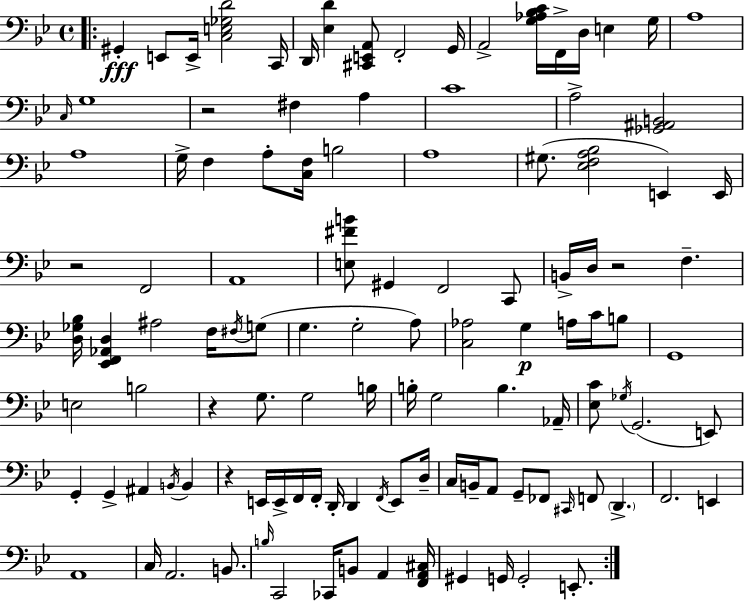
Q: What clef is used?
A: bass